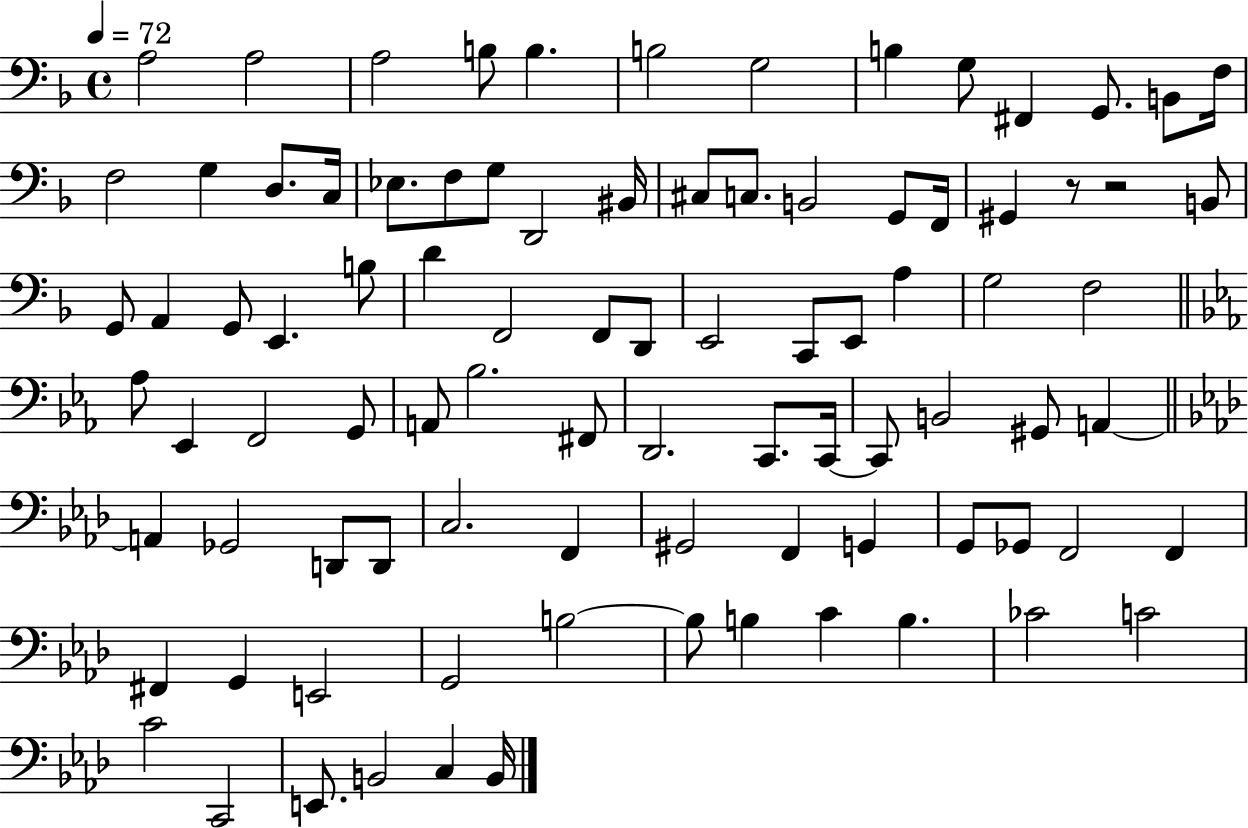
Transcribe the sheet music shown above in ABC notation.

X:1
T:
M:C
L:1/8
Q:1/4=72
K:F clef=bass
A,4 A,4 | A,4 =B, =B,3 | =B,4 G,4 | =B,2 G, ^F,,2 G,,3/2 =B,, =F,/2 |
F,4 G,2 D,3/2 C,/2 | _E,3/2 F, G, D,,4 ^B,,/2 | ^C, =C,3/2 =B,,4 G,, F,,/2 | ^G,,2 z z4 =B,, |
G,, A,,2 G,, E,,3 =B, | D2 F,,4 F,, D,, | E,,4 C,, E,, A,2 | G,4 F,4 ||
K:Cm clef=bass
A, E,,2 F,,4 G,, | =A,, B,6 ^F,, | D,,6 C,,3/2 C,,/2- | C,, =B,,4 ^G,, =A,,2- ||
K:Ab clef=bass
=A,,2 _G,,4 =D,, =D,, | C,6 F,,2 | ^G,,4 F,,2 =G,,2 | G,, _G,, F,,4 F,,2 |
^F,,2 G,,2 =E,,4 | G,,4 =B,4- | =B, =B,2 C2 =B,3 | _C4 =C4 |
C4 C,,4 | =E,,3/2 =B,,4 C,2 =B,,/2 |]